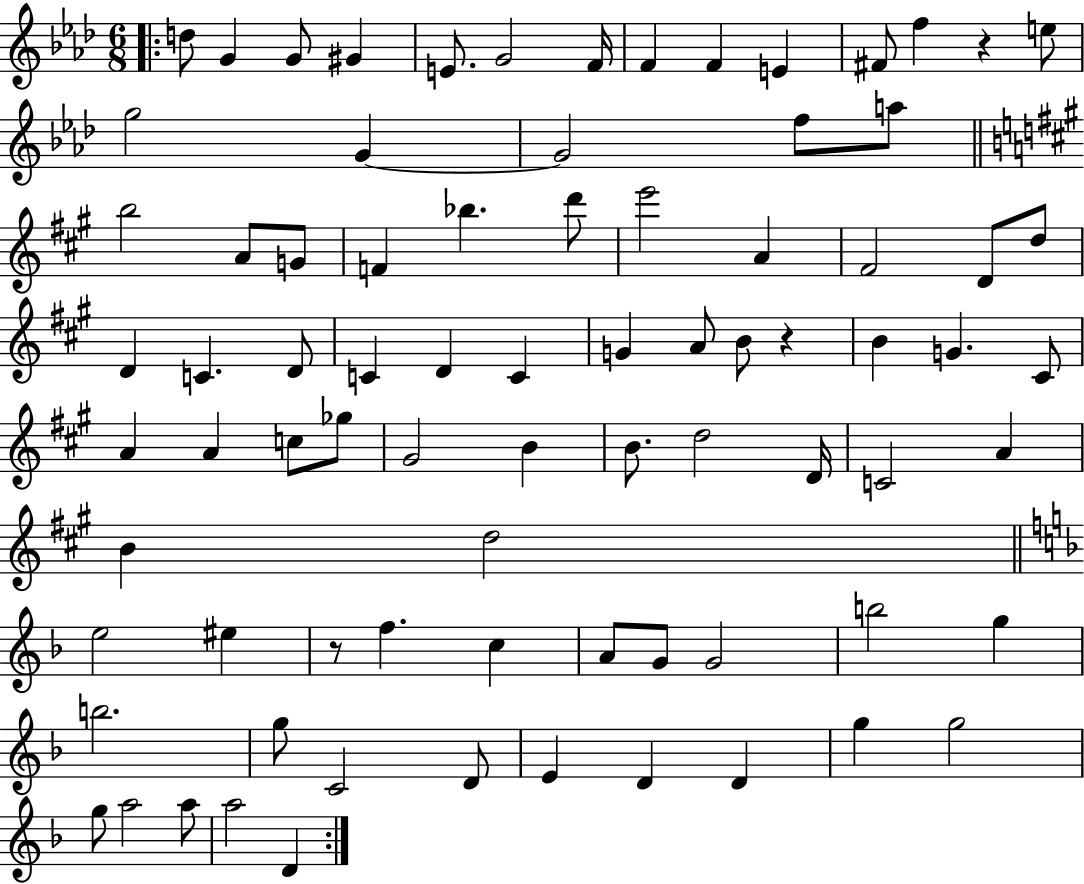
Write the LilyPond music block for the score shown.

{
  \clef treble
  \numericTimeSignature
  \time 6/8
  \key aes \major
  \repeat volta 2 { \bar ".|:" d''8 g'4 g'8 gis'4 | e'8. g'2 f'16 | f'4 f'4 e'4 | fis'8 f''4 r4 e''8 | \break g''2 g'4~ | g'2 f''8 a''8 | \bar "||" \break \key a \major b''2 a'8 g'8 | f'4 bes''4. d'''8 | e'''2 a'4 | fis'2 d'8 d''8 | \break d'4 c'4. d'8 | c'4 d'4 c'4 | g'4 a'8 b'8 r4 | b'4 g'4. cis'8 | \break a'4 a'4 c''8 ges''8 | gis'2 b'4 | b'8. d''2 d'16 | c'2 a'4 | \break b'4 d''2 | \bar "||" \break \key f \major e''2 eis''4 | r8 f''4. c''4 | a'8 g'8 g'2 | b''2 g''4 | \break b''2. | g''8 c'2 d'8 | e'4 d'4 d'4 | g''4 g''2 | \break g''8 a''2 a''8 | a''2 d'4 | }
}